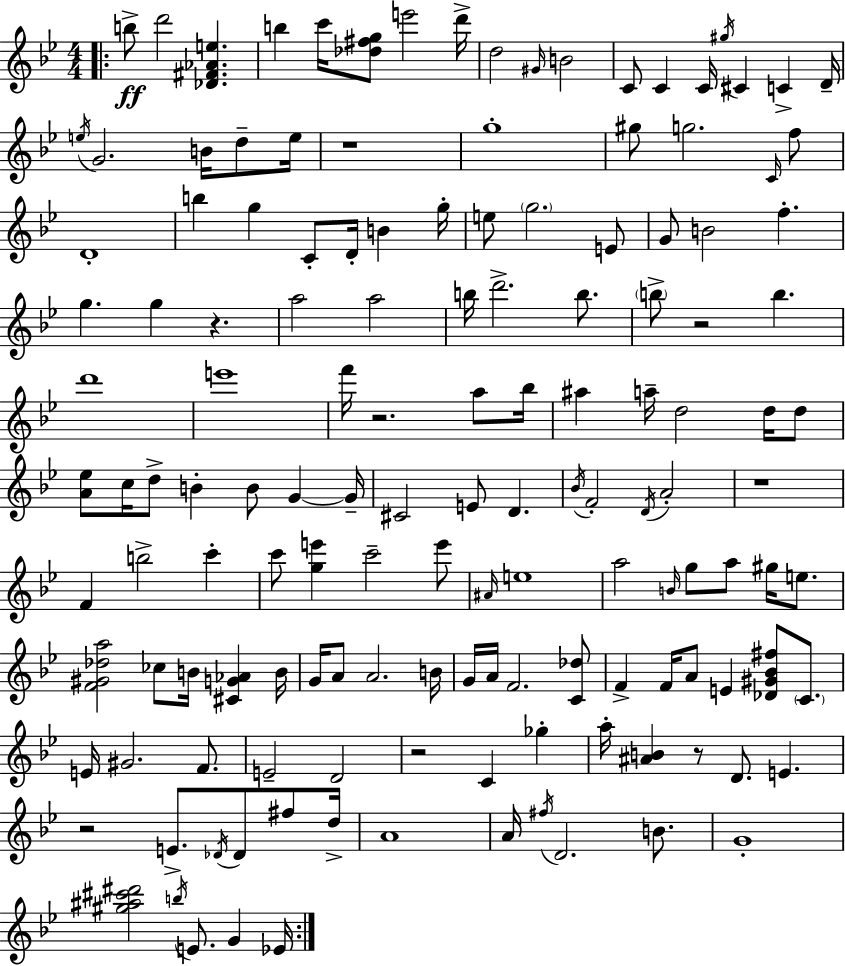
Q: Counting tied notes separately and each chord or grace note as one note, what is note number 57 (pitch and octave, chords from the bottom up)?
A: A5